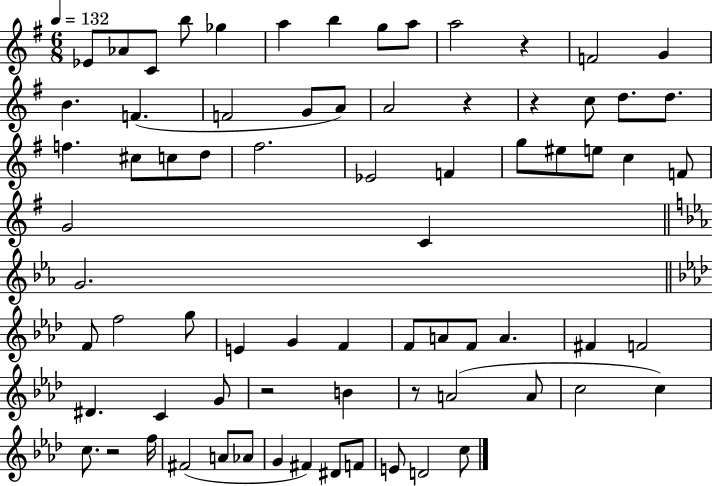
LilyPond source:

{
  \clef treble
  \numericTimeSignature
  \time 6/8
  \key g \major
  \tempo 4 = 132
  ees'8 aes'8 c'8 b''8 ges''4 | a''4 b''4 g''8 a''8 | a''2 r4 | f'2 g'4 | \break b'4. f'4.( | f'2 g'8 a'8) | a'2 r4 | r4 c''8 d''8. d''8. | \break f''4. cis''8 c''8 d''8 | fis''2. | ees'2 f'4 | g''8 eis''8 e''8 c''4 f'8 | \break g'2 c'4 | \bar "||" \break \key ees \major g'2. | \bar "||" \break \key aes \major f'8 f''2 g''8 | e'4 g'4 f'4 | f'8 a'8 f'8 a'4. | fis'4 f'2 | \break dis'4. c'4 g'8 | r2 b'4 | r8 a'2( a'8 | c''2 c''4) | \break c''8. r2 f''16 | fis'2( a'8 aes'8 | g'4 fis'4) dis'8 f'8 | e'8 d'2 c''8 | \break \bar "|."
}